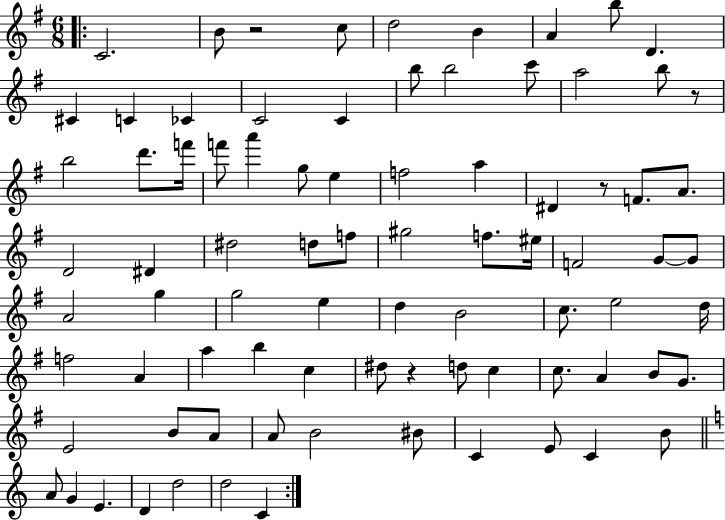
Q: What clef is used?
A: treble